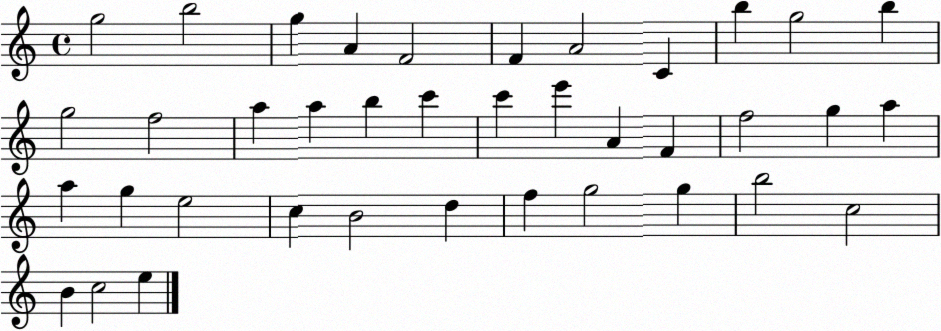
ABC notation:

X:1
T:
M:C
L:1/8
K:C
g4 b4 | g2 A2 F4 | F2 A4 C2 | b2 g4 b2 |
g4 f4 | a2 a2 b2 c'2 | c'2 e'2 A2 F2 | f4 g2 a2 |
a2 g2 e4 | c2 B4 d2 | f2 g4 g2 | b4 c4 |
B2 c4 e2 |]